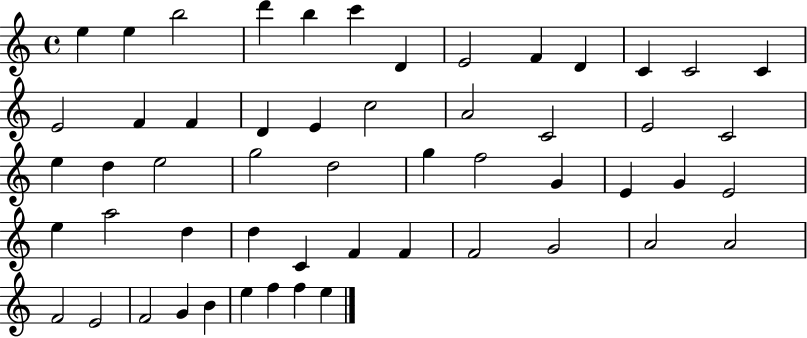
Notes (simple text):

E5/q E5/q B5/h D6/q B5/q C6/q D4/q E4/h F4/q D4/q C4/q C4/h C4/q E4/h F4/q F4/q D4/q E4/q C5/h A4/h C4/h E4/h C4/h E5/q D5/q E5/h G5/h D5/h G5/q F5/h G4/q E4/q G4/q E4/h E5/q A5/h D5/q D5/q C4/q F4/q F4/q F4/h G4/h A4/h A4/h F4/h E4/h F4/h G4/q B4/q E5/q F5/q F5/q E5/q